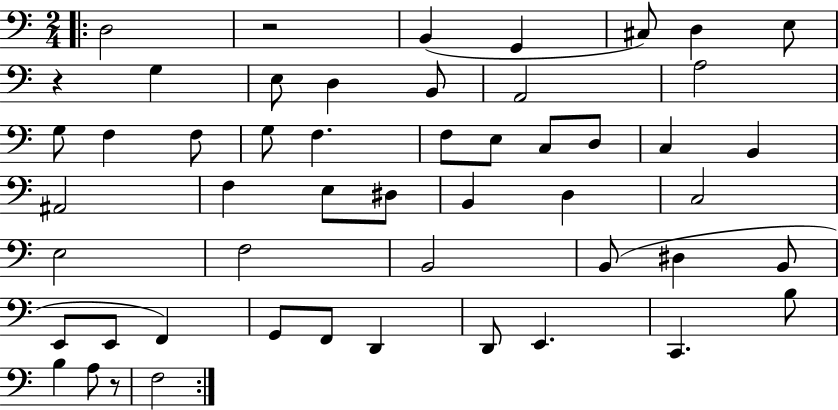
D3/h R/h B2/q G2/q C#3/e D3/q E3/e R/q G3/q E3/e D3/q B2/e A2/h A3/h G3/e F3/q F3/e G3/e F3/q. F3/e E3/e C3/e D3/e C3/q B2/q A#2/h F3/q E3/e D#3/e B2/q D3/q C3/h E3/h F3/h B2/h B2/e D#3/q B2/e E2/e E2/e F2/q G2/e F2/e D2/q D2/e E2/q. C2/q. B3/e B3/q A3/e R/e F3/h